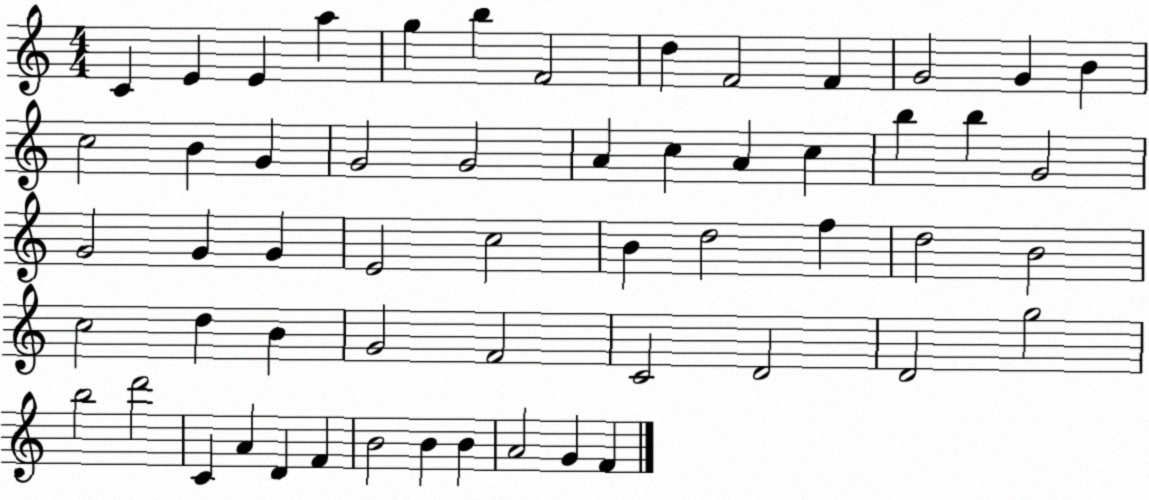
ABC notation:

X:1
T:
M:4/4
L:1/8
K:C
C2 E2 E2 a2 | g2 b2 F4 | d2 F4 F2 | G4 G2 B2 |
c4 B2 G2 | G4 G4 | A2 c2 A2 c2 | b2 b2 G4 |
G4 G2 G2 | E4 c4 | B2 d4 f2 | d4 B4 |
c4 d2 B2 | G4 F4 | C4 D4 | D4 g4 |
b4 d'4 | C2 A2 D2 F2 | B4 B2 B2 | A4 G2 F2 |]